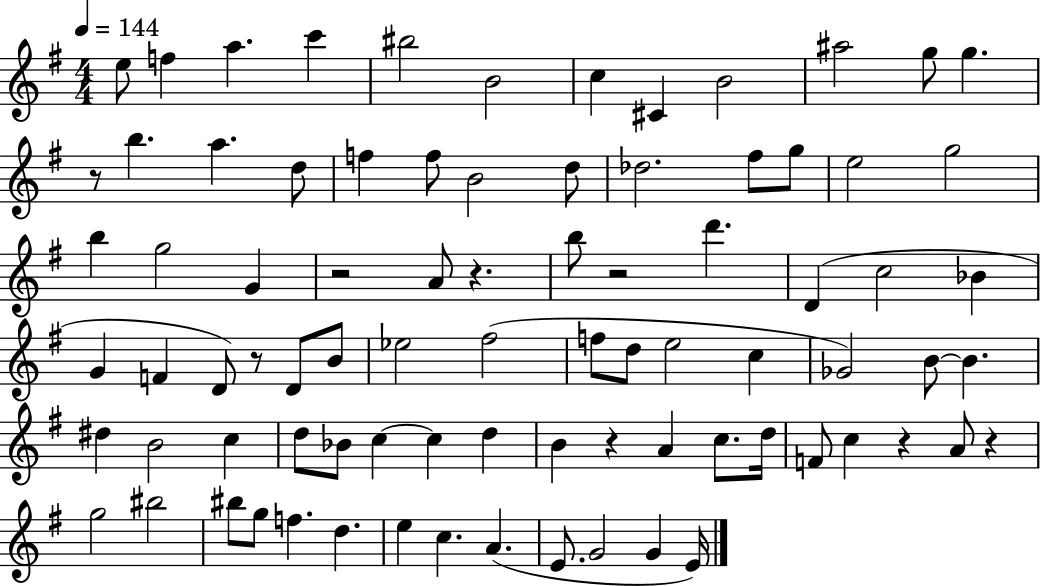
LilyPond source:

{
  \clef treble
  \numericTimeSignature
  \time 4/4
  \key g \major
  \tempo 4 = 144
  e''8 f''4 a''4. c'''4 | bis''2 b'2 | c''4 cis'4 b'2 | ais''2 g''8 g''4. | \break r8 b''4. a''4. d''8 | f''4 f''8 b'2 d''8 | des''2. fis''8 g''8 | e''2 g''2 | \break b''4 g''2 g'4 | r2 a'8 r4. | b''8 r2 d'''4. | d'4( c''2 bes'4 | \break g'4 f'4 d'8) r8 d'8 b'8 | ees''2 fis''2( | f''8 d''8 e''2 c''4 | ges'2) b'8~ b'4. | \break dis''4 b'2 c''4 | d''8 bes'8 c''4~ c''4 d''4 | b'4 r4 a'4 c''8. d''16 | f'8 c''4 r4 a'8 r4 | \break g''2 bis''2 | bis''8 g''8 f''4. d''4. | e''4 c''4. a'4.( | e'8. g'2 g'4 e'16) | \break \bar "|."
}